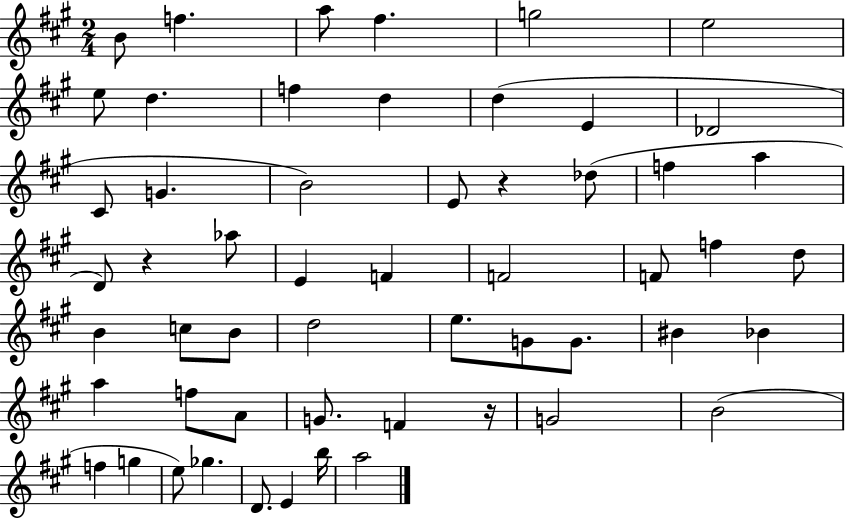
B4/e F5/q. A5/e F#5/q. G5/h E5/h E5/e D5/q. F5/q D5/q D5/q E4/q Db4/h C#4/e G4/q. B4/h E4/e R/q Db5/e F5/q A5/q D4/e R/q Ab5/e E4/q F4/q F4/h F4/e F5/q D5/e B4/q C5/e B4/e D5/h E5/e. G4/e G4/e. B#4/q Bb4/q A5/q F5/e A4/e G4/e. F4/q R/s G4/h B4/h F5/q G5/q E5/e Gb5/q. D4/e. E4/q B5/s A5/h